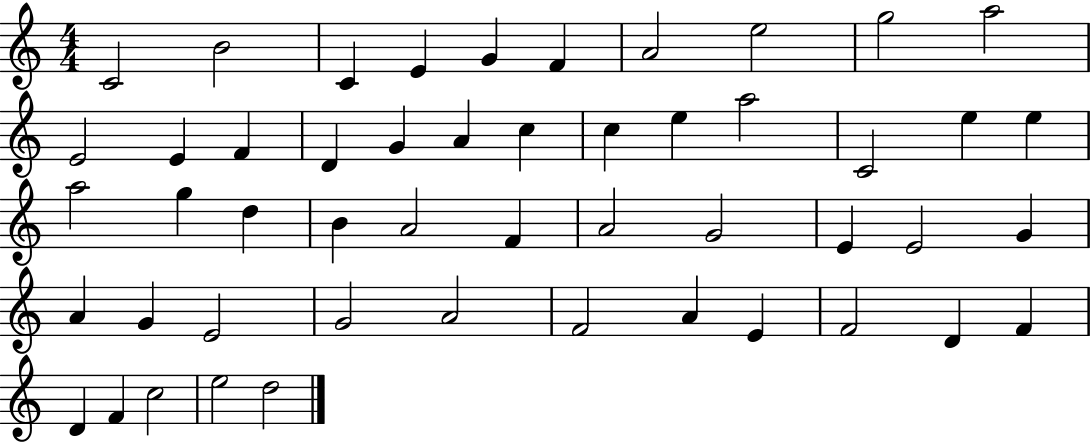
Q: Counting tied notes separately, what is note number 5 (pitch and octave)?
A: G4